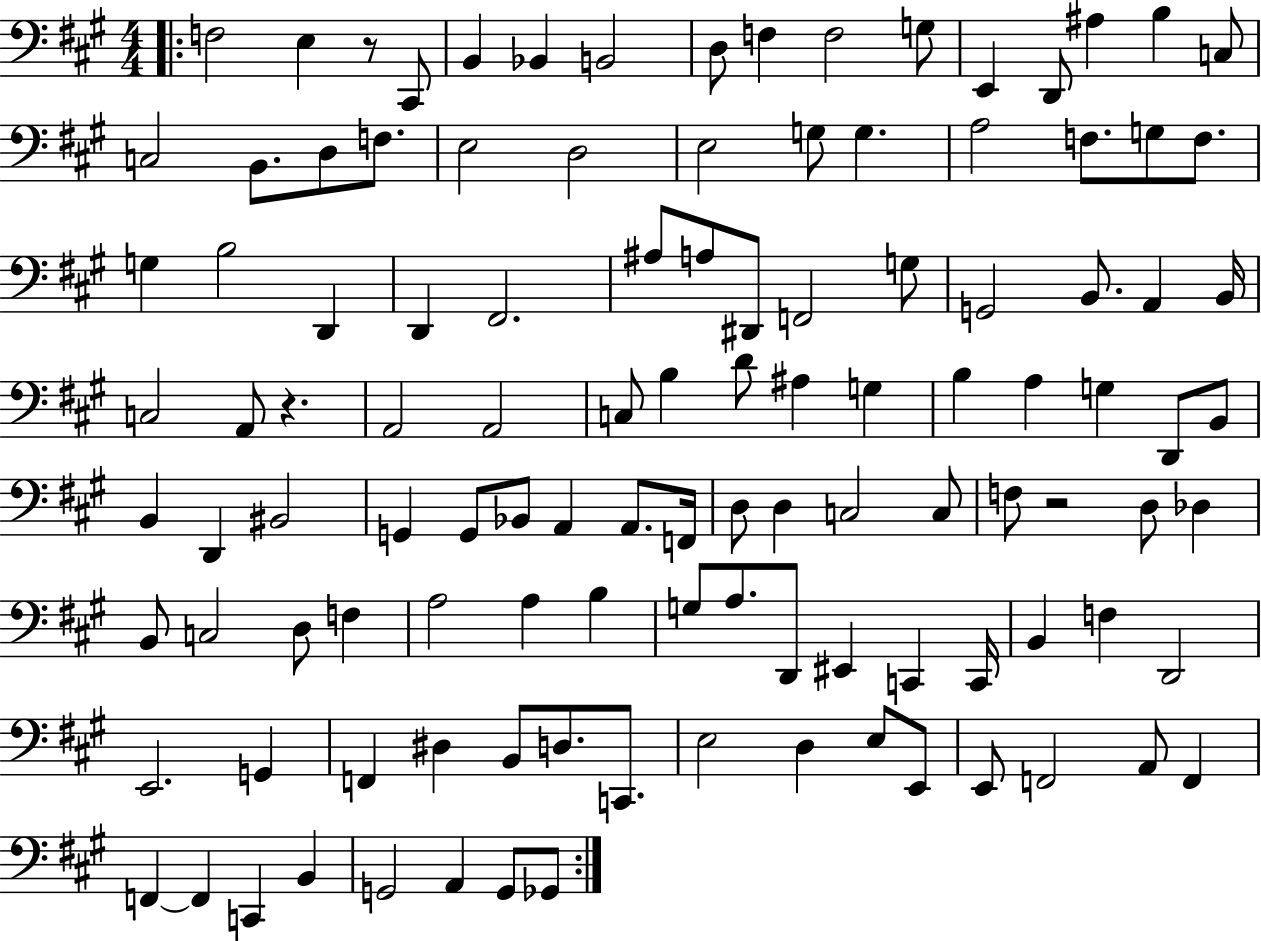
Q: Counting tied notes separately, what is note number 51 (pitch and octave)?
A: G3